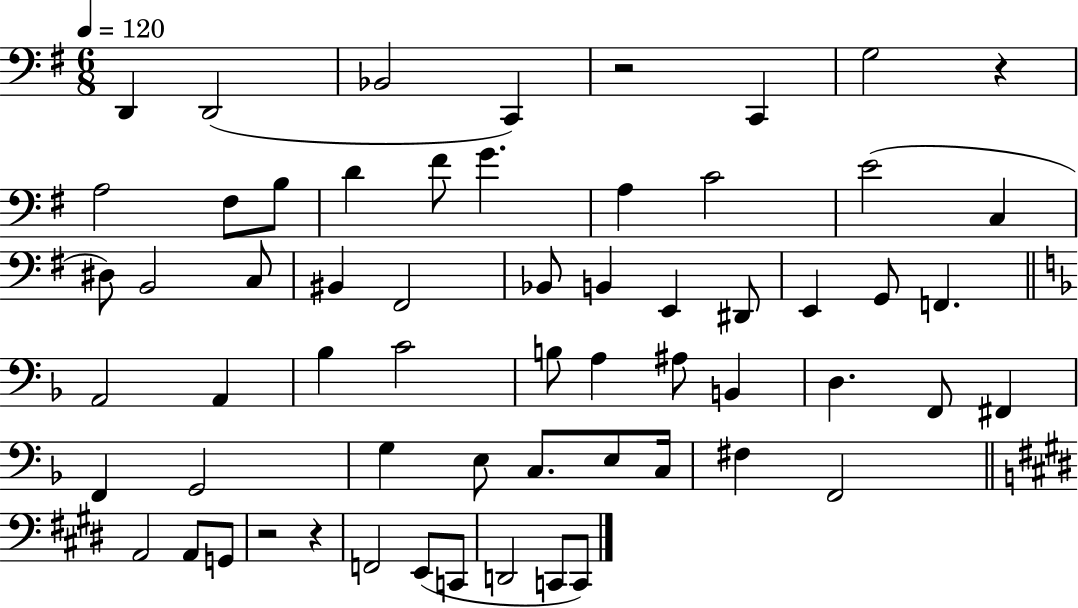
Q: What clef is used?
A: bass